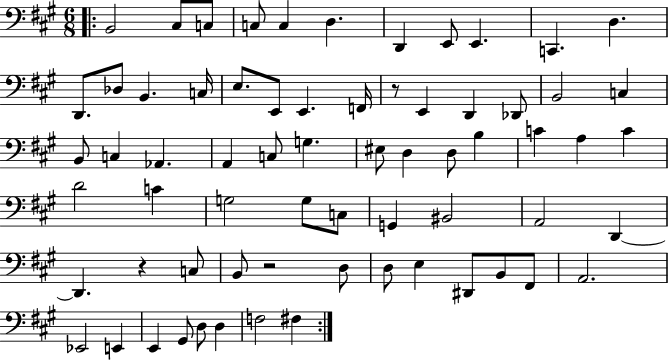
X:1
T:
M:6/8
L:1/8
K:A clef=bass
|: B,,4 C, =C, | =C, =C,2 D,3 | D,,2 E,, E,,3 | =C,,3 D,3 |
D,,3/2 _D, B,,3 =C,/2 | E,3/2 E,, E,,3 =F,,/2 | z E,,2 D,,2 _D,, | B,,4 =C,2 |
B,, =C,2 _A,,3 | A,,2 =C, =G,3 | ^E, D,2 D, B,2 | =C2 A,2 =C2 |
D4 =C2 | =G,4 =G, =C, | =G,,2 ^B,,4 | A,,4 D,,2- |
D,,3 z2 =C, | B,, z4 D, | D, E,2 ^D,, B,, F,, | A,,6 |
_E,,4 =E,,2 | E,,2 G,, D, D,2 | =F,4 ^F,2 :|